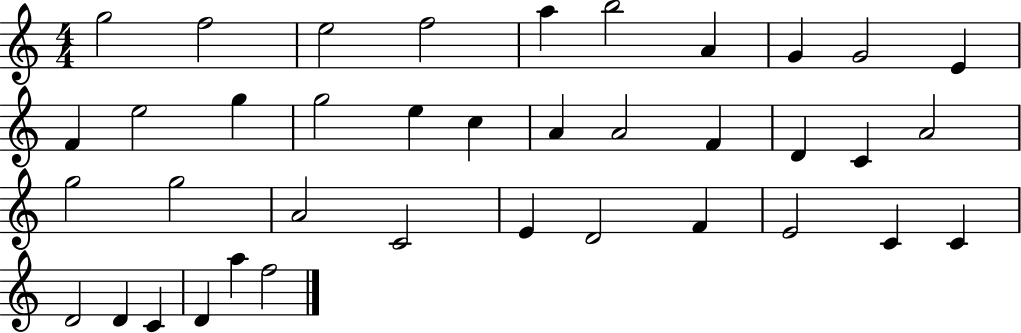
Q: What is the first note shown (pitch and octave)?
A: G5